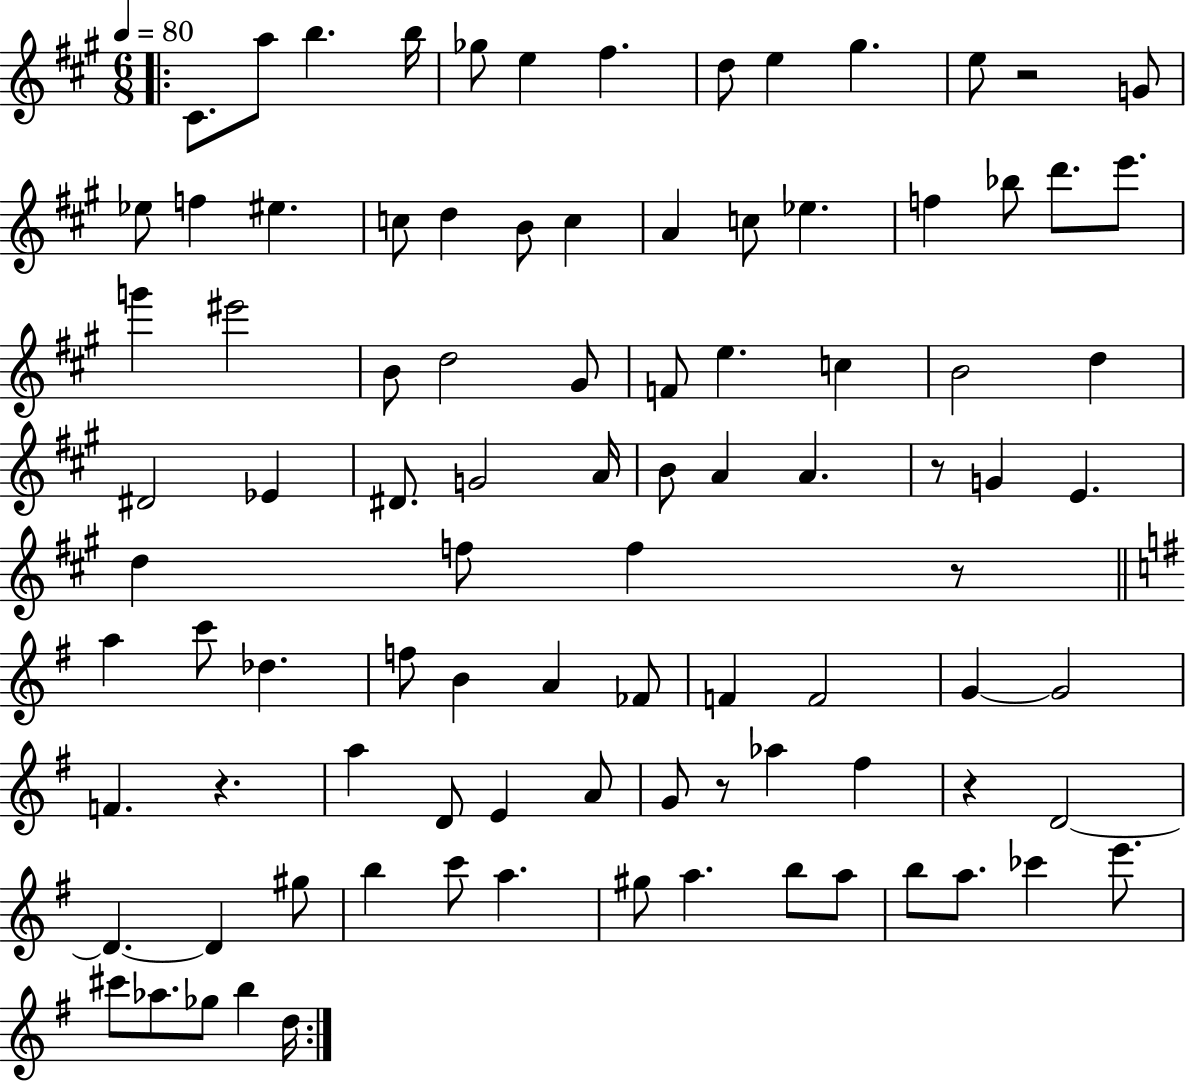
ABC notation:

X:1
T:
M:6/8
L:1/8
Q:1/4=80
K:A
|: C3/2 a b3 b/2 | _g e2 f3 | d e2 g3 | e z4 =G |
_e =f2 ^e3 | =c d2 B =c2 | A2 =c _e3 | =f2 _b d'3/2 e'3/2 |
=g'2 ^e'4 | B d4 G | =F e3 =c2 | B4 d2 |
^D4 _E2 | ^D3/2 =G4 A/2 | B A2 A3 | z =G2 E3 |
d2 =f =f2 z ||
K:G
a2 c' _d3 | =f B2 A2 _F | =F2 =F4 | G2- G4 |
=F3 z3 | a2 D E2 A | G z _a2 f2 | z2 D4- |
D3- D2 ^g | b2 c' a3 | ^g a3 b a | b a3/2 _c'2 e'3/2 |
^c' _a3/2 _g b2 d/2 :|